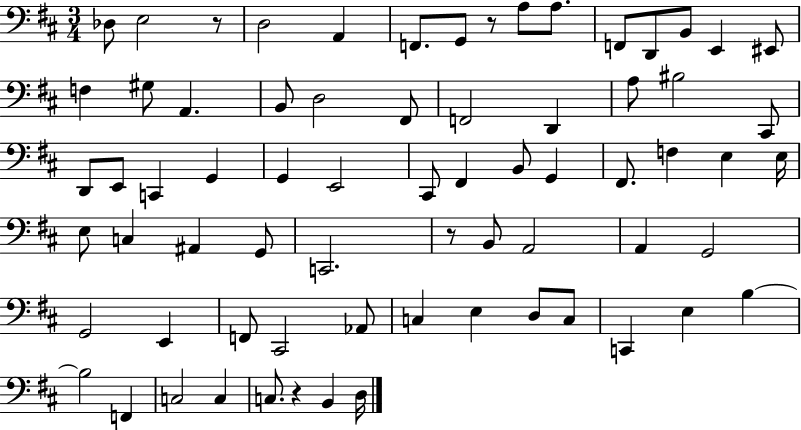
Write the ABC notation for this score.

X:1
T:
M:3/4
L:1/8
K:D clef=bass
_D, E,4 z | D,4 A,,2 | =F,,3/2 G,, z A, A,3/2 | =F,, D,, B,, E,,2 ^E,, |
=F,2 ^G, A,,3 | B,, D,4 F,, | =F,,4 D,,2 | A, ^B,4 C,, |
D,, E,, =C,,2 G,,2 | G,,2 E,,4 | C,, F,,2 B,, G,,2 | F,,3/2 =F,2 E,2 E,/2 |
E, =C,2 ^A,,2 G,, | =C,,6 | z B,, A,,4 | A,,2 G,,4 |
G,,4 E,,2 | =F,, C,,4 _A,, | =C,2 E,2 D, =C, | =C,,2 E,2 B,2- |
B,4 =F,,2 | =C,4 =C,2 | =C,3/2 z2 B,,2 D,/2 |]